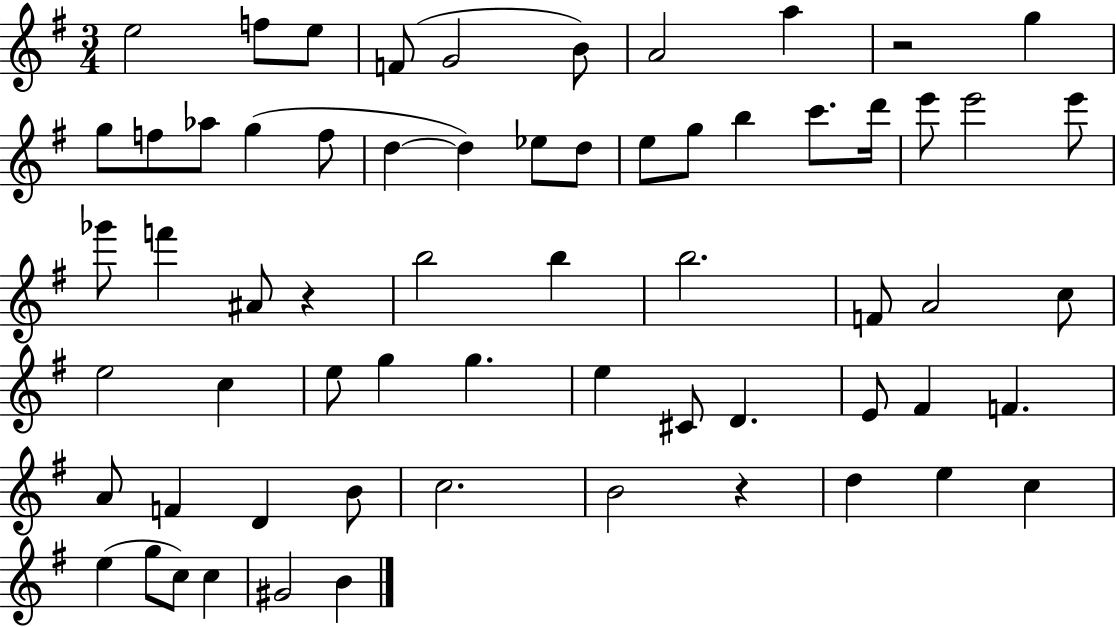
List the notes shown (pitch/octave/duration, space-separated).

E5/h F5/e E5/e F4/e G4/h B4/e A4/h A5/q R/h G5/q G5/e F5/e Ab5/e G5/q F5/e D5/q D5/q Eb5/e D5/e E5/e G5/e B5/q C6/e. D6/s E6/e E6/h E6/e Gb6/e F6/q A#4/e R/q B5/h B5/q B5/h. F4/e A4/h C5/e E5/h C5/q E5/e G5/q G5/q. E5/q C#4/e D4/q. E4/e F#4/q F4/q. A4/e F4/q D4/q B4/e C5/h. B4/h R/q D5/q E5/q C5/q E5/q G5/e C5/e C5/q G#4/h B4/q